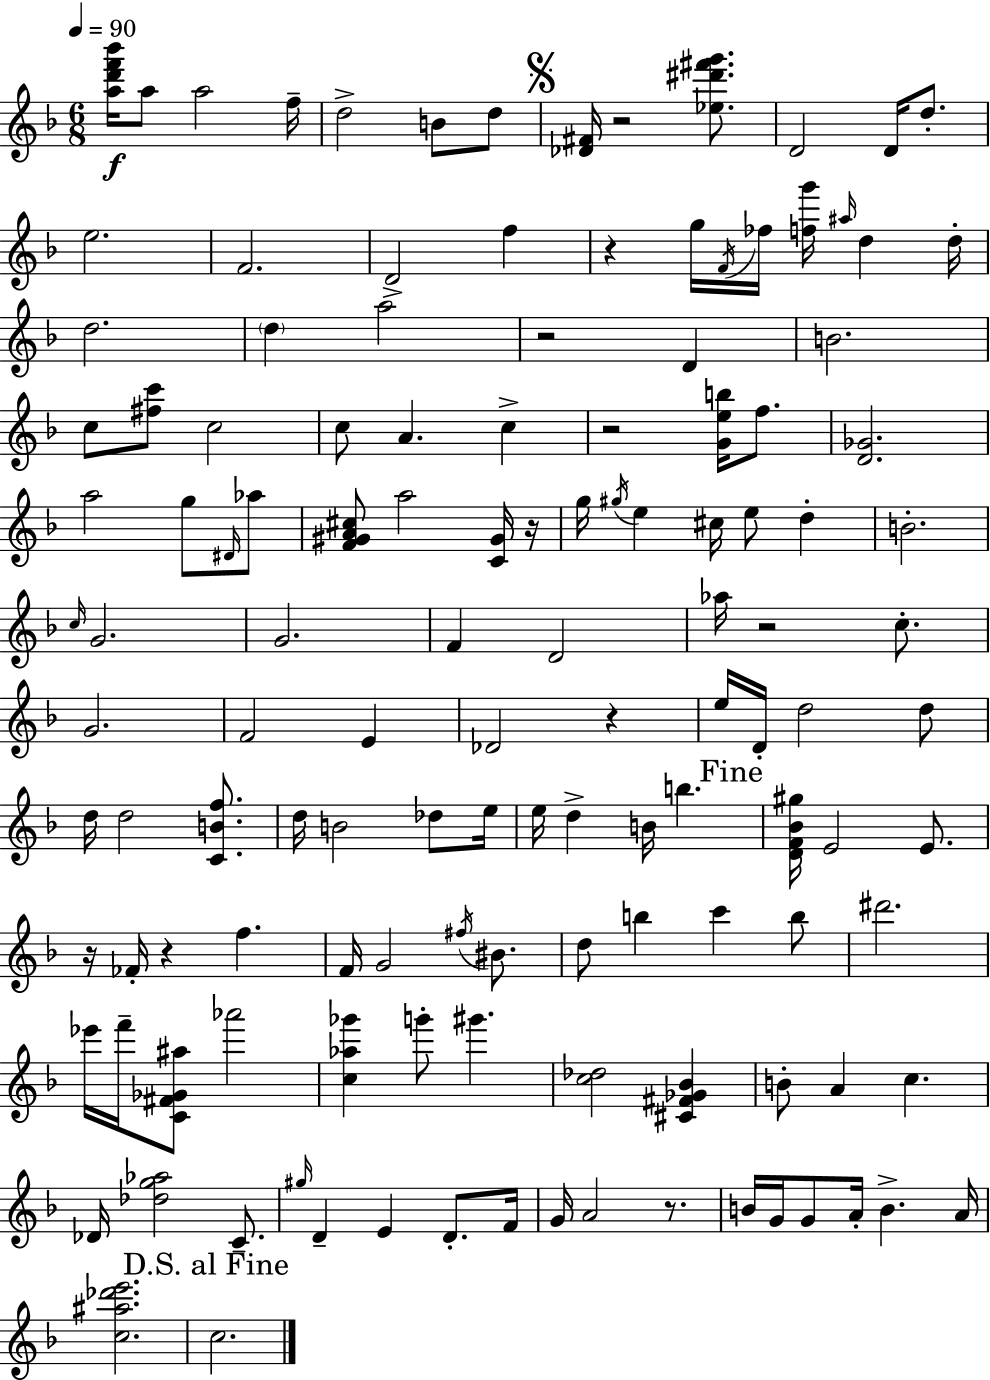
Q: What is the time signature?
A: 6/8